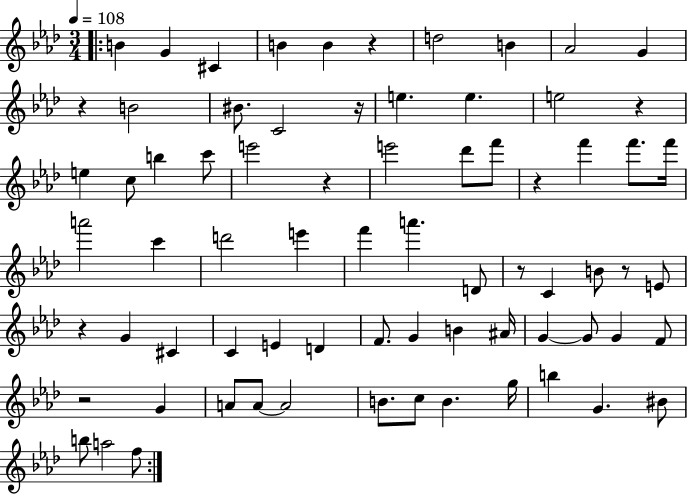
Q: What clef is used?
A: treble